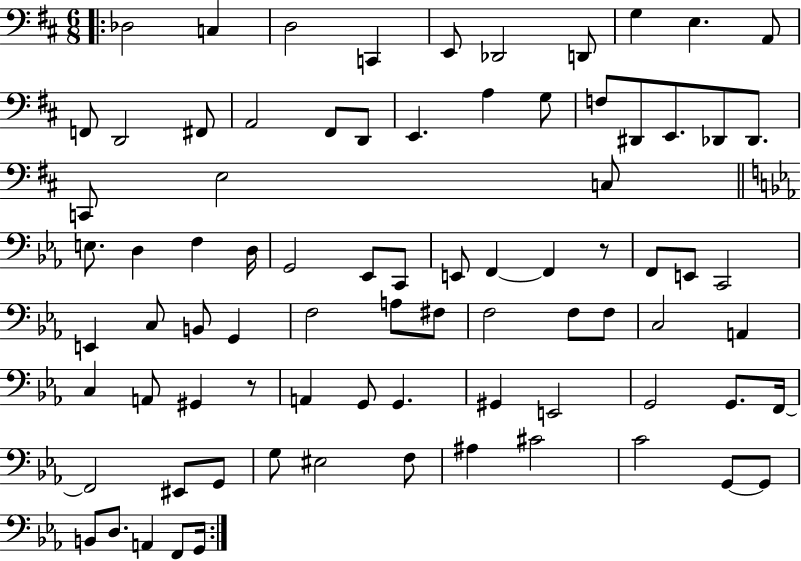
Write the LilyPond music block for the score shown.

{
  \clef bass
  \numericTimeSignature
  \time 6/8
  \key d \major
  \repeat volta 2 { \bar ".|:" des2 c4 | d2 c,4 | e,8 des,2 d,8 | g4 e4. a,8 | \break f,8 d,2 fis,8 | a,2 fis,8 d,8 | e,4. a4 g8 | f8 dis,8 e,8. des,8 des,8. | \break c,8 e2 c8 | \bar "||" \break \key c \minor e8. d4 f4 d16 | g,2 ees,8 c,8 | e,8 f,4~ f,4 r8 | f,8 e,8 c,2 | \break e,4 c8 b,8 g,4 | f2 a8 fis8 | f2 f8 f8 | c2 a,4 | \break c4 a,8 gis,4 r8 | a,4 g,8 g,4. | gis,4 e,2 | g,2 g,8. f,16~ | \break f,2 eis,8 g,8 | g8 eis2 f8 | ais4 cis'2 | c'2 g,8~ g,8 | \break b,8 d8. a,4 f,8 g,16 | }
}